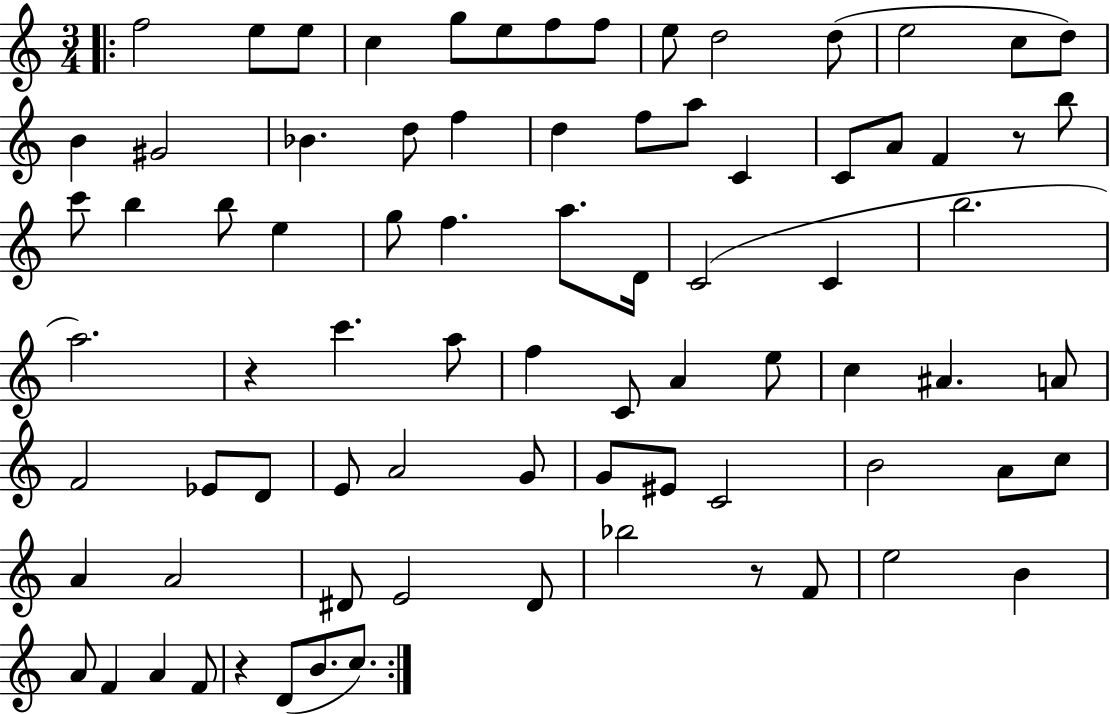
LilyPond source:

{
  \clef treble
  \numericTimeSignature
  \time 3/4
  \key c \major
  \repeat volta 2 { \bar ".|:" f''2 e''8 e''8 | c''4 g''8 e''8 f''8 f''8 | e''8 d''2 d''8( | e''2 c''8 d''8) | \break b'4 gis'2 | bes'4. d''8 f''4 | d''4 f''8 a''8 c'4 | c'8 a'8 f'4 r8 b''8 | \break c'''8 b''4 b''8 e''4 | g''8 f''4. a''8. d'16 | c'2( c'4 | b''2. | \break a''2.) | r4 c'''4. a''8 | f''4 c'8 a'4 e''8 | c''4 ais'4. a'8 | \break f'2 ees'8 d'8 | e'8 a'2 g'8 | g'8 eis'8 c'2 | b'2 a'8 c''8 | \break a'4 a'2 | dis'8 e'2 dis'8 | bes''2 r8 f'8 | e''2 b'4 | \break a'8 f'4 a'4 f'8 | r4 d'8( b'8. c''8.) | }
}